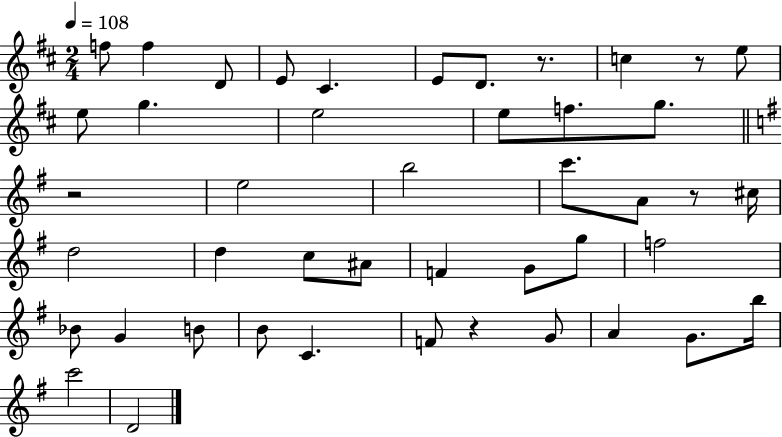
X:1
T:
M:2/4
L:1/8
Q:1/4=108
K:D
=f =f2 D | E C3 | E D3/2 z3/2 | =c2 z e |
e g3 | e4 | e =f3/2 g3/2 ||
K:G
z4 | e4 | b4 | c'3/2 A z ^c/2 |
d4 | d2 c ^A | =F2 G g | =f4 |
_B G2 =B | B C3 | =F z2 G | A2 G3/2 b/2 |
c'4 | D4 |]